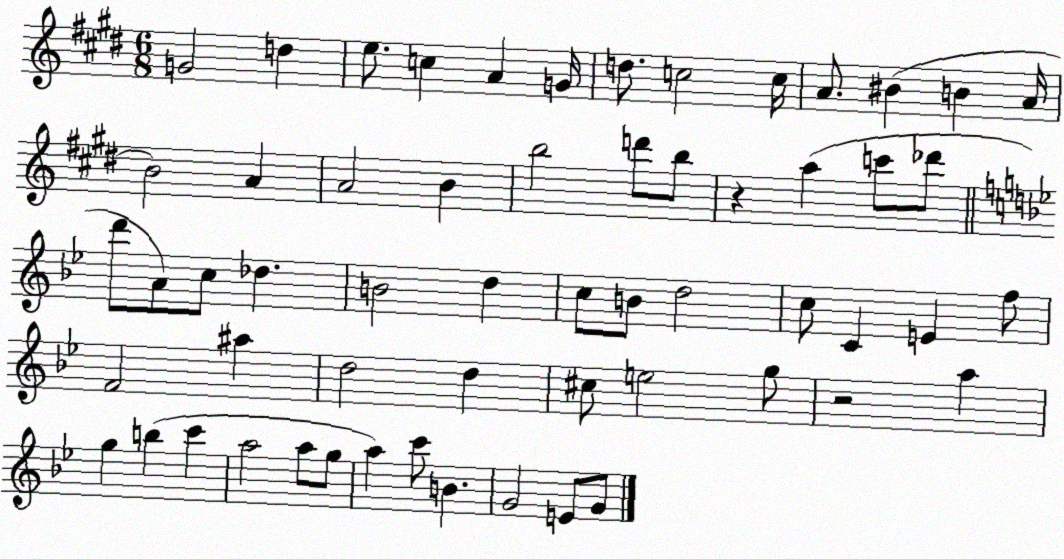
X:1
T:
M:6/8
L:1/8
K:E
=G4 =d2 | e3/2 =c2 A2 =G/2 | =d3/2 =c4 =c/2 | A3/2 (^B2 =B2 A/2 |
B4) A2 | A4 B2 | b4 =d' b | z2 (a2 =c' _d' ||
K:Bb
d' A) c _d3 | =B4 d2 | c =B d4 | c C2 =E2 f |
F4 ^a2 | d4 d2 | ^c =e4 g | z4 a2 |
g2 (=b2 c'2 | a4 a g | a2) c' =B3 | G4 =E G |]